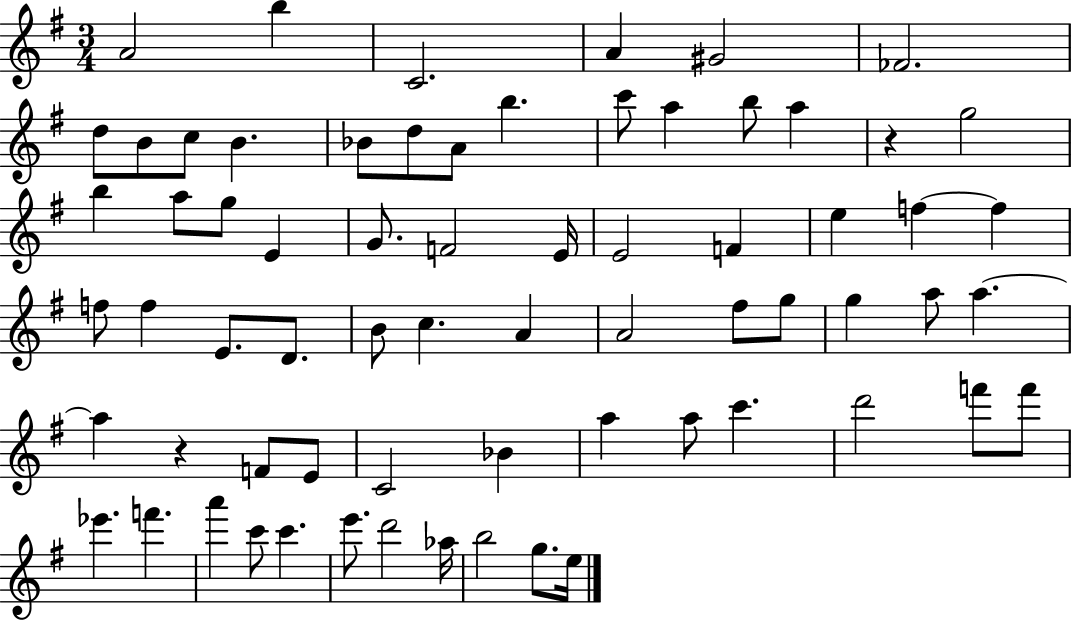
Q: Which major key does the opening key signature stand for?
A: G major